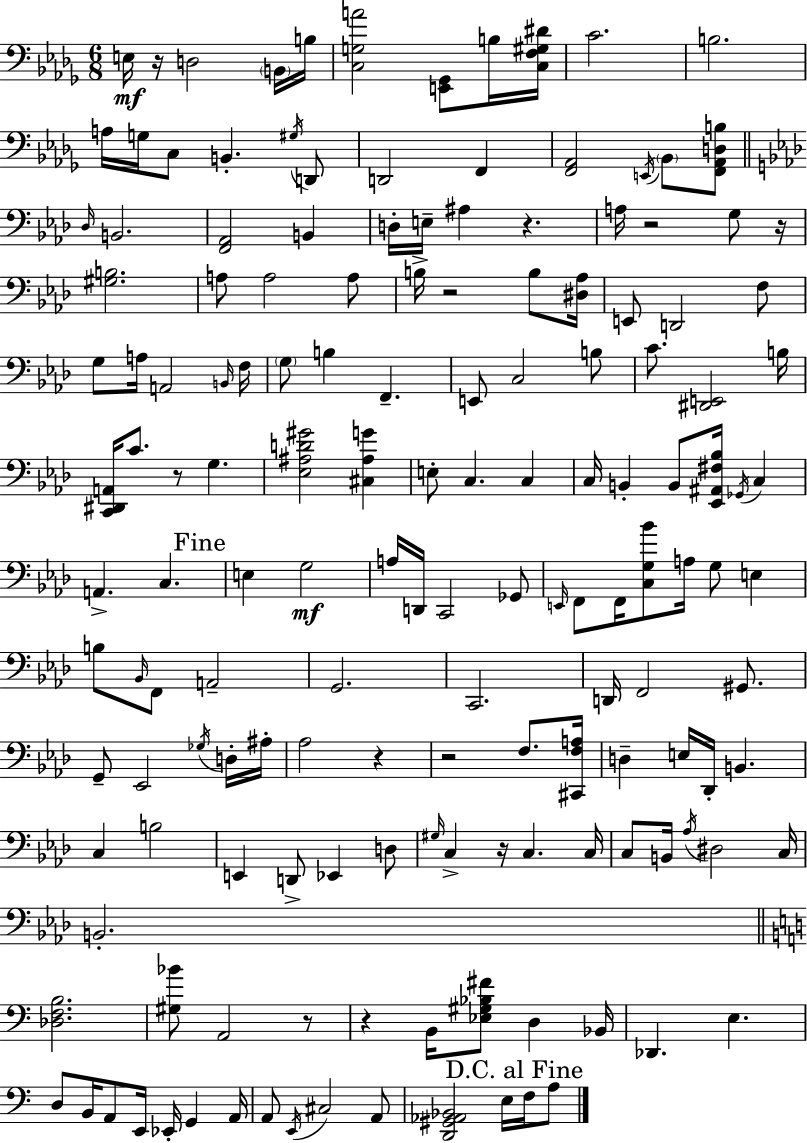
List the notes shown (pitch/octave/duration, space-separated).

E3/s R/s D3/h B2/s B3/s [C3,G3,A4]/h [E2,Gb2]/e B3/s [C3,F3,G#3,D#4]/s C4/h. B3/h. A3/s G3/s C3/e B2/q. {G#3/s} D2/e D2/h F2/q [F2,Ab2]/h {E2/s} Bb2/e [F2,Ab2,D3,B3]/e {Db3/s} B2/h. [F2,Ab2]/h B2/q D3/s E3/s A#3/q R/q. A3/s R/h G3/e R/s [G#3,B3]/h. A3/e A3/h A3/e B3/s R/h B3/e [D#3,Ab3]/s E2/e D2/h F3/e G3/e A3/s A2/h {B2/s} F3/s G3/e B3/q F2/q. E2/e C3/h B3/e C4/e. [D#2,E2]/h B3/s [C2,D#2,A2]/s C4/e. R/e G3/q. [Eb3,A#3,D4,G#4]/h [C#3,A#3,G4]/q E3/e C3/q. C3/q C3/s B2/q B2/e [Eb2,A#2,F#3,Bb3]/s {Gb2/s} C3/q A2/q. C3/q. E3/q G3/h A3/s D2/s C2/h Gb2/e {E2/s} F2/e F2/s [C3,G3,Bb4]/e A3/s G3/e E3/q B3/e {Bb2/s} F2/e A2/h G2/h. C2/h. D2/s F2/h G#2/e. G2/e Eb2/h {Gb3/s} D3/s A#3/s Ab3/h R/q R/h F3/e. [C#2,F3,A3]/s D3/q E3/s Db2/s B2/q. C3/q B3/h E2/q D2/e Eb2/q D3/e {G#3/s} C3/q R/s C3/q. C3/s C3/e B2/s {Ab3/s} D#3/h C3/s B2/h. [Db3,F3,B3]/h. [G#3,Bb4]/e A2/h R/e R/q B2/s [Eb3,G#3,Bb3,F#4]/e D3/q Bb2/s Db2/q. E3/q. D3/e B2/s A2/e E2/s Eb2/s G2/q A2/s A2/e {E2/s} C#3/h A2/e [D2,G#2,Ab2,Bb2]/h E3/s F3/s A3/e